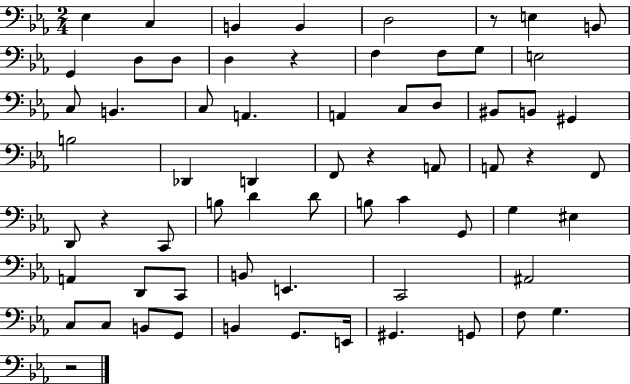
{
  \clef bass
  \numericTimeSignature
  \time 2/4
  \key ees \major
  ees4 c4 | b,4 b,4 | d2 | r8 e4 b,8 | \break g,4 d8 d8 | d4 r4 | f4 f8 g8 | e2 | \break c8 b,4. | c8 a,4. | a,4 c8 d8 | bis,8 b,8 gis,4 | \break b2 | des,4 d,4 | f,8 r4 a,8 | a,8 r4 f,8 | \break d,8 r4 c,8 | b8 d'4 d'8 | b8 c'4 g,8 | g4 eis4 | \break a,4 d,8 c,8 | b,8 e,4. | c,2 | ais,2 | \break c8 c8 b,8 g,8 | b,4 g,8. e,16 | gis,4. g,8 | f8 g4. | \break r2 | \bar "|."
}